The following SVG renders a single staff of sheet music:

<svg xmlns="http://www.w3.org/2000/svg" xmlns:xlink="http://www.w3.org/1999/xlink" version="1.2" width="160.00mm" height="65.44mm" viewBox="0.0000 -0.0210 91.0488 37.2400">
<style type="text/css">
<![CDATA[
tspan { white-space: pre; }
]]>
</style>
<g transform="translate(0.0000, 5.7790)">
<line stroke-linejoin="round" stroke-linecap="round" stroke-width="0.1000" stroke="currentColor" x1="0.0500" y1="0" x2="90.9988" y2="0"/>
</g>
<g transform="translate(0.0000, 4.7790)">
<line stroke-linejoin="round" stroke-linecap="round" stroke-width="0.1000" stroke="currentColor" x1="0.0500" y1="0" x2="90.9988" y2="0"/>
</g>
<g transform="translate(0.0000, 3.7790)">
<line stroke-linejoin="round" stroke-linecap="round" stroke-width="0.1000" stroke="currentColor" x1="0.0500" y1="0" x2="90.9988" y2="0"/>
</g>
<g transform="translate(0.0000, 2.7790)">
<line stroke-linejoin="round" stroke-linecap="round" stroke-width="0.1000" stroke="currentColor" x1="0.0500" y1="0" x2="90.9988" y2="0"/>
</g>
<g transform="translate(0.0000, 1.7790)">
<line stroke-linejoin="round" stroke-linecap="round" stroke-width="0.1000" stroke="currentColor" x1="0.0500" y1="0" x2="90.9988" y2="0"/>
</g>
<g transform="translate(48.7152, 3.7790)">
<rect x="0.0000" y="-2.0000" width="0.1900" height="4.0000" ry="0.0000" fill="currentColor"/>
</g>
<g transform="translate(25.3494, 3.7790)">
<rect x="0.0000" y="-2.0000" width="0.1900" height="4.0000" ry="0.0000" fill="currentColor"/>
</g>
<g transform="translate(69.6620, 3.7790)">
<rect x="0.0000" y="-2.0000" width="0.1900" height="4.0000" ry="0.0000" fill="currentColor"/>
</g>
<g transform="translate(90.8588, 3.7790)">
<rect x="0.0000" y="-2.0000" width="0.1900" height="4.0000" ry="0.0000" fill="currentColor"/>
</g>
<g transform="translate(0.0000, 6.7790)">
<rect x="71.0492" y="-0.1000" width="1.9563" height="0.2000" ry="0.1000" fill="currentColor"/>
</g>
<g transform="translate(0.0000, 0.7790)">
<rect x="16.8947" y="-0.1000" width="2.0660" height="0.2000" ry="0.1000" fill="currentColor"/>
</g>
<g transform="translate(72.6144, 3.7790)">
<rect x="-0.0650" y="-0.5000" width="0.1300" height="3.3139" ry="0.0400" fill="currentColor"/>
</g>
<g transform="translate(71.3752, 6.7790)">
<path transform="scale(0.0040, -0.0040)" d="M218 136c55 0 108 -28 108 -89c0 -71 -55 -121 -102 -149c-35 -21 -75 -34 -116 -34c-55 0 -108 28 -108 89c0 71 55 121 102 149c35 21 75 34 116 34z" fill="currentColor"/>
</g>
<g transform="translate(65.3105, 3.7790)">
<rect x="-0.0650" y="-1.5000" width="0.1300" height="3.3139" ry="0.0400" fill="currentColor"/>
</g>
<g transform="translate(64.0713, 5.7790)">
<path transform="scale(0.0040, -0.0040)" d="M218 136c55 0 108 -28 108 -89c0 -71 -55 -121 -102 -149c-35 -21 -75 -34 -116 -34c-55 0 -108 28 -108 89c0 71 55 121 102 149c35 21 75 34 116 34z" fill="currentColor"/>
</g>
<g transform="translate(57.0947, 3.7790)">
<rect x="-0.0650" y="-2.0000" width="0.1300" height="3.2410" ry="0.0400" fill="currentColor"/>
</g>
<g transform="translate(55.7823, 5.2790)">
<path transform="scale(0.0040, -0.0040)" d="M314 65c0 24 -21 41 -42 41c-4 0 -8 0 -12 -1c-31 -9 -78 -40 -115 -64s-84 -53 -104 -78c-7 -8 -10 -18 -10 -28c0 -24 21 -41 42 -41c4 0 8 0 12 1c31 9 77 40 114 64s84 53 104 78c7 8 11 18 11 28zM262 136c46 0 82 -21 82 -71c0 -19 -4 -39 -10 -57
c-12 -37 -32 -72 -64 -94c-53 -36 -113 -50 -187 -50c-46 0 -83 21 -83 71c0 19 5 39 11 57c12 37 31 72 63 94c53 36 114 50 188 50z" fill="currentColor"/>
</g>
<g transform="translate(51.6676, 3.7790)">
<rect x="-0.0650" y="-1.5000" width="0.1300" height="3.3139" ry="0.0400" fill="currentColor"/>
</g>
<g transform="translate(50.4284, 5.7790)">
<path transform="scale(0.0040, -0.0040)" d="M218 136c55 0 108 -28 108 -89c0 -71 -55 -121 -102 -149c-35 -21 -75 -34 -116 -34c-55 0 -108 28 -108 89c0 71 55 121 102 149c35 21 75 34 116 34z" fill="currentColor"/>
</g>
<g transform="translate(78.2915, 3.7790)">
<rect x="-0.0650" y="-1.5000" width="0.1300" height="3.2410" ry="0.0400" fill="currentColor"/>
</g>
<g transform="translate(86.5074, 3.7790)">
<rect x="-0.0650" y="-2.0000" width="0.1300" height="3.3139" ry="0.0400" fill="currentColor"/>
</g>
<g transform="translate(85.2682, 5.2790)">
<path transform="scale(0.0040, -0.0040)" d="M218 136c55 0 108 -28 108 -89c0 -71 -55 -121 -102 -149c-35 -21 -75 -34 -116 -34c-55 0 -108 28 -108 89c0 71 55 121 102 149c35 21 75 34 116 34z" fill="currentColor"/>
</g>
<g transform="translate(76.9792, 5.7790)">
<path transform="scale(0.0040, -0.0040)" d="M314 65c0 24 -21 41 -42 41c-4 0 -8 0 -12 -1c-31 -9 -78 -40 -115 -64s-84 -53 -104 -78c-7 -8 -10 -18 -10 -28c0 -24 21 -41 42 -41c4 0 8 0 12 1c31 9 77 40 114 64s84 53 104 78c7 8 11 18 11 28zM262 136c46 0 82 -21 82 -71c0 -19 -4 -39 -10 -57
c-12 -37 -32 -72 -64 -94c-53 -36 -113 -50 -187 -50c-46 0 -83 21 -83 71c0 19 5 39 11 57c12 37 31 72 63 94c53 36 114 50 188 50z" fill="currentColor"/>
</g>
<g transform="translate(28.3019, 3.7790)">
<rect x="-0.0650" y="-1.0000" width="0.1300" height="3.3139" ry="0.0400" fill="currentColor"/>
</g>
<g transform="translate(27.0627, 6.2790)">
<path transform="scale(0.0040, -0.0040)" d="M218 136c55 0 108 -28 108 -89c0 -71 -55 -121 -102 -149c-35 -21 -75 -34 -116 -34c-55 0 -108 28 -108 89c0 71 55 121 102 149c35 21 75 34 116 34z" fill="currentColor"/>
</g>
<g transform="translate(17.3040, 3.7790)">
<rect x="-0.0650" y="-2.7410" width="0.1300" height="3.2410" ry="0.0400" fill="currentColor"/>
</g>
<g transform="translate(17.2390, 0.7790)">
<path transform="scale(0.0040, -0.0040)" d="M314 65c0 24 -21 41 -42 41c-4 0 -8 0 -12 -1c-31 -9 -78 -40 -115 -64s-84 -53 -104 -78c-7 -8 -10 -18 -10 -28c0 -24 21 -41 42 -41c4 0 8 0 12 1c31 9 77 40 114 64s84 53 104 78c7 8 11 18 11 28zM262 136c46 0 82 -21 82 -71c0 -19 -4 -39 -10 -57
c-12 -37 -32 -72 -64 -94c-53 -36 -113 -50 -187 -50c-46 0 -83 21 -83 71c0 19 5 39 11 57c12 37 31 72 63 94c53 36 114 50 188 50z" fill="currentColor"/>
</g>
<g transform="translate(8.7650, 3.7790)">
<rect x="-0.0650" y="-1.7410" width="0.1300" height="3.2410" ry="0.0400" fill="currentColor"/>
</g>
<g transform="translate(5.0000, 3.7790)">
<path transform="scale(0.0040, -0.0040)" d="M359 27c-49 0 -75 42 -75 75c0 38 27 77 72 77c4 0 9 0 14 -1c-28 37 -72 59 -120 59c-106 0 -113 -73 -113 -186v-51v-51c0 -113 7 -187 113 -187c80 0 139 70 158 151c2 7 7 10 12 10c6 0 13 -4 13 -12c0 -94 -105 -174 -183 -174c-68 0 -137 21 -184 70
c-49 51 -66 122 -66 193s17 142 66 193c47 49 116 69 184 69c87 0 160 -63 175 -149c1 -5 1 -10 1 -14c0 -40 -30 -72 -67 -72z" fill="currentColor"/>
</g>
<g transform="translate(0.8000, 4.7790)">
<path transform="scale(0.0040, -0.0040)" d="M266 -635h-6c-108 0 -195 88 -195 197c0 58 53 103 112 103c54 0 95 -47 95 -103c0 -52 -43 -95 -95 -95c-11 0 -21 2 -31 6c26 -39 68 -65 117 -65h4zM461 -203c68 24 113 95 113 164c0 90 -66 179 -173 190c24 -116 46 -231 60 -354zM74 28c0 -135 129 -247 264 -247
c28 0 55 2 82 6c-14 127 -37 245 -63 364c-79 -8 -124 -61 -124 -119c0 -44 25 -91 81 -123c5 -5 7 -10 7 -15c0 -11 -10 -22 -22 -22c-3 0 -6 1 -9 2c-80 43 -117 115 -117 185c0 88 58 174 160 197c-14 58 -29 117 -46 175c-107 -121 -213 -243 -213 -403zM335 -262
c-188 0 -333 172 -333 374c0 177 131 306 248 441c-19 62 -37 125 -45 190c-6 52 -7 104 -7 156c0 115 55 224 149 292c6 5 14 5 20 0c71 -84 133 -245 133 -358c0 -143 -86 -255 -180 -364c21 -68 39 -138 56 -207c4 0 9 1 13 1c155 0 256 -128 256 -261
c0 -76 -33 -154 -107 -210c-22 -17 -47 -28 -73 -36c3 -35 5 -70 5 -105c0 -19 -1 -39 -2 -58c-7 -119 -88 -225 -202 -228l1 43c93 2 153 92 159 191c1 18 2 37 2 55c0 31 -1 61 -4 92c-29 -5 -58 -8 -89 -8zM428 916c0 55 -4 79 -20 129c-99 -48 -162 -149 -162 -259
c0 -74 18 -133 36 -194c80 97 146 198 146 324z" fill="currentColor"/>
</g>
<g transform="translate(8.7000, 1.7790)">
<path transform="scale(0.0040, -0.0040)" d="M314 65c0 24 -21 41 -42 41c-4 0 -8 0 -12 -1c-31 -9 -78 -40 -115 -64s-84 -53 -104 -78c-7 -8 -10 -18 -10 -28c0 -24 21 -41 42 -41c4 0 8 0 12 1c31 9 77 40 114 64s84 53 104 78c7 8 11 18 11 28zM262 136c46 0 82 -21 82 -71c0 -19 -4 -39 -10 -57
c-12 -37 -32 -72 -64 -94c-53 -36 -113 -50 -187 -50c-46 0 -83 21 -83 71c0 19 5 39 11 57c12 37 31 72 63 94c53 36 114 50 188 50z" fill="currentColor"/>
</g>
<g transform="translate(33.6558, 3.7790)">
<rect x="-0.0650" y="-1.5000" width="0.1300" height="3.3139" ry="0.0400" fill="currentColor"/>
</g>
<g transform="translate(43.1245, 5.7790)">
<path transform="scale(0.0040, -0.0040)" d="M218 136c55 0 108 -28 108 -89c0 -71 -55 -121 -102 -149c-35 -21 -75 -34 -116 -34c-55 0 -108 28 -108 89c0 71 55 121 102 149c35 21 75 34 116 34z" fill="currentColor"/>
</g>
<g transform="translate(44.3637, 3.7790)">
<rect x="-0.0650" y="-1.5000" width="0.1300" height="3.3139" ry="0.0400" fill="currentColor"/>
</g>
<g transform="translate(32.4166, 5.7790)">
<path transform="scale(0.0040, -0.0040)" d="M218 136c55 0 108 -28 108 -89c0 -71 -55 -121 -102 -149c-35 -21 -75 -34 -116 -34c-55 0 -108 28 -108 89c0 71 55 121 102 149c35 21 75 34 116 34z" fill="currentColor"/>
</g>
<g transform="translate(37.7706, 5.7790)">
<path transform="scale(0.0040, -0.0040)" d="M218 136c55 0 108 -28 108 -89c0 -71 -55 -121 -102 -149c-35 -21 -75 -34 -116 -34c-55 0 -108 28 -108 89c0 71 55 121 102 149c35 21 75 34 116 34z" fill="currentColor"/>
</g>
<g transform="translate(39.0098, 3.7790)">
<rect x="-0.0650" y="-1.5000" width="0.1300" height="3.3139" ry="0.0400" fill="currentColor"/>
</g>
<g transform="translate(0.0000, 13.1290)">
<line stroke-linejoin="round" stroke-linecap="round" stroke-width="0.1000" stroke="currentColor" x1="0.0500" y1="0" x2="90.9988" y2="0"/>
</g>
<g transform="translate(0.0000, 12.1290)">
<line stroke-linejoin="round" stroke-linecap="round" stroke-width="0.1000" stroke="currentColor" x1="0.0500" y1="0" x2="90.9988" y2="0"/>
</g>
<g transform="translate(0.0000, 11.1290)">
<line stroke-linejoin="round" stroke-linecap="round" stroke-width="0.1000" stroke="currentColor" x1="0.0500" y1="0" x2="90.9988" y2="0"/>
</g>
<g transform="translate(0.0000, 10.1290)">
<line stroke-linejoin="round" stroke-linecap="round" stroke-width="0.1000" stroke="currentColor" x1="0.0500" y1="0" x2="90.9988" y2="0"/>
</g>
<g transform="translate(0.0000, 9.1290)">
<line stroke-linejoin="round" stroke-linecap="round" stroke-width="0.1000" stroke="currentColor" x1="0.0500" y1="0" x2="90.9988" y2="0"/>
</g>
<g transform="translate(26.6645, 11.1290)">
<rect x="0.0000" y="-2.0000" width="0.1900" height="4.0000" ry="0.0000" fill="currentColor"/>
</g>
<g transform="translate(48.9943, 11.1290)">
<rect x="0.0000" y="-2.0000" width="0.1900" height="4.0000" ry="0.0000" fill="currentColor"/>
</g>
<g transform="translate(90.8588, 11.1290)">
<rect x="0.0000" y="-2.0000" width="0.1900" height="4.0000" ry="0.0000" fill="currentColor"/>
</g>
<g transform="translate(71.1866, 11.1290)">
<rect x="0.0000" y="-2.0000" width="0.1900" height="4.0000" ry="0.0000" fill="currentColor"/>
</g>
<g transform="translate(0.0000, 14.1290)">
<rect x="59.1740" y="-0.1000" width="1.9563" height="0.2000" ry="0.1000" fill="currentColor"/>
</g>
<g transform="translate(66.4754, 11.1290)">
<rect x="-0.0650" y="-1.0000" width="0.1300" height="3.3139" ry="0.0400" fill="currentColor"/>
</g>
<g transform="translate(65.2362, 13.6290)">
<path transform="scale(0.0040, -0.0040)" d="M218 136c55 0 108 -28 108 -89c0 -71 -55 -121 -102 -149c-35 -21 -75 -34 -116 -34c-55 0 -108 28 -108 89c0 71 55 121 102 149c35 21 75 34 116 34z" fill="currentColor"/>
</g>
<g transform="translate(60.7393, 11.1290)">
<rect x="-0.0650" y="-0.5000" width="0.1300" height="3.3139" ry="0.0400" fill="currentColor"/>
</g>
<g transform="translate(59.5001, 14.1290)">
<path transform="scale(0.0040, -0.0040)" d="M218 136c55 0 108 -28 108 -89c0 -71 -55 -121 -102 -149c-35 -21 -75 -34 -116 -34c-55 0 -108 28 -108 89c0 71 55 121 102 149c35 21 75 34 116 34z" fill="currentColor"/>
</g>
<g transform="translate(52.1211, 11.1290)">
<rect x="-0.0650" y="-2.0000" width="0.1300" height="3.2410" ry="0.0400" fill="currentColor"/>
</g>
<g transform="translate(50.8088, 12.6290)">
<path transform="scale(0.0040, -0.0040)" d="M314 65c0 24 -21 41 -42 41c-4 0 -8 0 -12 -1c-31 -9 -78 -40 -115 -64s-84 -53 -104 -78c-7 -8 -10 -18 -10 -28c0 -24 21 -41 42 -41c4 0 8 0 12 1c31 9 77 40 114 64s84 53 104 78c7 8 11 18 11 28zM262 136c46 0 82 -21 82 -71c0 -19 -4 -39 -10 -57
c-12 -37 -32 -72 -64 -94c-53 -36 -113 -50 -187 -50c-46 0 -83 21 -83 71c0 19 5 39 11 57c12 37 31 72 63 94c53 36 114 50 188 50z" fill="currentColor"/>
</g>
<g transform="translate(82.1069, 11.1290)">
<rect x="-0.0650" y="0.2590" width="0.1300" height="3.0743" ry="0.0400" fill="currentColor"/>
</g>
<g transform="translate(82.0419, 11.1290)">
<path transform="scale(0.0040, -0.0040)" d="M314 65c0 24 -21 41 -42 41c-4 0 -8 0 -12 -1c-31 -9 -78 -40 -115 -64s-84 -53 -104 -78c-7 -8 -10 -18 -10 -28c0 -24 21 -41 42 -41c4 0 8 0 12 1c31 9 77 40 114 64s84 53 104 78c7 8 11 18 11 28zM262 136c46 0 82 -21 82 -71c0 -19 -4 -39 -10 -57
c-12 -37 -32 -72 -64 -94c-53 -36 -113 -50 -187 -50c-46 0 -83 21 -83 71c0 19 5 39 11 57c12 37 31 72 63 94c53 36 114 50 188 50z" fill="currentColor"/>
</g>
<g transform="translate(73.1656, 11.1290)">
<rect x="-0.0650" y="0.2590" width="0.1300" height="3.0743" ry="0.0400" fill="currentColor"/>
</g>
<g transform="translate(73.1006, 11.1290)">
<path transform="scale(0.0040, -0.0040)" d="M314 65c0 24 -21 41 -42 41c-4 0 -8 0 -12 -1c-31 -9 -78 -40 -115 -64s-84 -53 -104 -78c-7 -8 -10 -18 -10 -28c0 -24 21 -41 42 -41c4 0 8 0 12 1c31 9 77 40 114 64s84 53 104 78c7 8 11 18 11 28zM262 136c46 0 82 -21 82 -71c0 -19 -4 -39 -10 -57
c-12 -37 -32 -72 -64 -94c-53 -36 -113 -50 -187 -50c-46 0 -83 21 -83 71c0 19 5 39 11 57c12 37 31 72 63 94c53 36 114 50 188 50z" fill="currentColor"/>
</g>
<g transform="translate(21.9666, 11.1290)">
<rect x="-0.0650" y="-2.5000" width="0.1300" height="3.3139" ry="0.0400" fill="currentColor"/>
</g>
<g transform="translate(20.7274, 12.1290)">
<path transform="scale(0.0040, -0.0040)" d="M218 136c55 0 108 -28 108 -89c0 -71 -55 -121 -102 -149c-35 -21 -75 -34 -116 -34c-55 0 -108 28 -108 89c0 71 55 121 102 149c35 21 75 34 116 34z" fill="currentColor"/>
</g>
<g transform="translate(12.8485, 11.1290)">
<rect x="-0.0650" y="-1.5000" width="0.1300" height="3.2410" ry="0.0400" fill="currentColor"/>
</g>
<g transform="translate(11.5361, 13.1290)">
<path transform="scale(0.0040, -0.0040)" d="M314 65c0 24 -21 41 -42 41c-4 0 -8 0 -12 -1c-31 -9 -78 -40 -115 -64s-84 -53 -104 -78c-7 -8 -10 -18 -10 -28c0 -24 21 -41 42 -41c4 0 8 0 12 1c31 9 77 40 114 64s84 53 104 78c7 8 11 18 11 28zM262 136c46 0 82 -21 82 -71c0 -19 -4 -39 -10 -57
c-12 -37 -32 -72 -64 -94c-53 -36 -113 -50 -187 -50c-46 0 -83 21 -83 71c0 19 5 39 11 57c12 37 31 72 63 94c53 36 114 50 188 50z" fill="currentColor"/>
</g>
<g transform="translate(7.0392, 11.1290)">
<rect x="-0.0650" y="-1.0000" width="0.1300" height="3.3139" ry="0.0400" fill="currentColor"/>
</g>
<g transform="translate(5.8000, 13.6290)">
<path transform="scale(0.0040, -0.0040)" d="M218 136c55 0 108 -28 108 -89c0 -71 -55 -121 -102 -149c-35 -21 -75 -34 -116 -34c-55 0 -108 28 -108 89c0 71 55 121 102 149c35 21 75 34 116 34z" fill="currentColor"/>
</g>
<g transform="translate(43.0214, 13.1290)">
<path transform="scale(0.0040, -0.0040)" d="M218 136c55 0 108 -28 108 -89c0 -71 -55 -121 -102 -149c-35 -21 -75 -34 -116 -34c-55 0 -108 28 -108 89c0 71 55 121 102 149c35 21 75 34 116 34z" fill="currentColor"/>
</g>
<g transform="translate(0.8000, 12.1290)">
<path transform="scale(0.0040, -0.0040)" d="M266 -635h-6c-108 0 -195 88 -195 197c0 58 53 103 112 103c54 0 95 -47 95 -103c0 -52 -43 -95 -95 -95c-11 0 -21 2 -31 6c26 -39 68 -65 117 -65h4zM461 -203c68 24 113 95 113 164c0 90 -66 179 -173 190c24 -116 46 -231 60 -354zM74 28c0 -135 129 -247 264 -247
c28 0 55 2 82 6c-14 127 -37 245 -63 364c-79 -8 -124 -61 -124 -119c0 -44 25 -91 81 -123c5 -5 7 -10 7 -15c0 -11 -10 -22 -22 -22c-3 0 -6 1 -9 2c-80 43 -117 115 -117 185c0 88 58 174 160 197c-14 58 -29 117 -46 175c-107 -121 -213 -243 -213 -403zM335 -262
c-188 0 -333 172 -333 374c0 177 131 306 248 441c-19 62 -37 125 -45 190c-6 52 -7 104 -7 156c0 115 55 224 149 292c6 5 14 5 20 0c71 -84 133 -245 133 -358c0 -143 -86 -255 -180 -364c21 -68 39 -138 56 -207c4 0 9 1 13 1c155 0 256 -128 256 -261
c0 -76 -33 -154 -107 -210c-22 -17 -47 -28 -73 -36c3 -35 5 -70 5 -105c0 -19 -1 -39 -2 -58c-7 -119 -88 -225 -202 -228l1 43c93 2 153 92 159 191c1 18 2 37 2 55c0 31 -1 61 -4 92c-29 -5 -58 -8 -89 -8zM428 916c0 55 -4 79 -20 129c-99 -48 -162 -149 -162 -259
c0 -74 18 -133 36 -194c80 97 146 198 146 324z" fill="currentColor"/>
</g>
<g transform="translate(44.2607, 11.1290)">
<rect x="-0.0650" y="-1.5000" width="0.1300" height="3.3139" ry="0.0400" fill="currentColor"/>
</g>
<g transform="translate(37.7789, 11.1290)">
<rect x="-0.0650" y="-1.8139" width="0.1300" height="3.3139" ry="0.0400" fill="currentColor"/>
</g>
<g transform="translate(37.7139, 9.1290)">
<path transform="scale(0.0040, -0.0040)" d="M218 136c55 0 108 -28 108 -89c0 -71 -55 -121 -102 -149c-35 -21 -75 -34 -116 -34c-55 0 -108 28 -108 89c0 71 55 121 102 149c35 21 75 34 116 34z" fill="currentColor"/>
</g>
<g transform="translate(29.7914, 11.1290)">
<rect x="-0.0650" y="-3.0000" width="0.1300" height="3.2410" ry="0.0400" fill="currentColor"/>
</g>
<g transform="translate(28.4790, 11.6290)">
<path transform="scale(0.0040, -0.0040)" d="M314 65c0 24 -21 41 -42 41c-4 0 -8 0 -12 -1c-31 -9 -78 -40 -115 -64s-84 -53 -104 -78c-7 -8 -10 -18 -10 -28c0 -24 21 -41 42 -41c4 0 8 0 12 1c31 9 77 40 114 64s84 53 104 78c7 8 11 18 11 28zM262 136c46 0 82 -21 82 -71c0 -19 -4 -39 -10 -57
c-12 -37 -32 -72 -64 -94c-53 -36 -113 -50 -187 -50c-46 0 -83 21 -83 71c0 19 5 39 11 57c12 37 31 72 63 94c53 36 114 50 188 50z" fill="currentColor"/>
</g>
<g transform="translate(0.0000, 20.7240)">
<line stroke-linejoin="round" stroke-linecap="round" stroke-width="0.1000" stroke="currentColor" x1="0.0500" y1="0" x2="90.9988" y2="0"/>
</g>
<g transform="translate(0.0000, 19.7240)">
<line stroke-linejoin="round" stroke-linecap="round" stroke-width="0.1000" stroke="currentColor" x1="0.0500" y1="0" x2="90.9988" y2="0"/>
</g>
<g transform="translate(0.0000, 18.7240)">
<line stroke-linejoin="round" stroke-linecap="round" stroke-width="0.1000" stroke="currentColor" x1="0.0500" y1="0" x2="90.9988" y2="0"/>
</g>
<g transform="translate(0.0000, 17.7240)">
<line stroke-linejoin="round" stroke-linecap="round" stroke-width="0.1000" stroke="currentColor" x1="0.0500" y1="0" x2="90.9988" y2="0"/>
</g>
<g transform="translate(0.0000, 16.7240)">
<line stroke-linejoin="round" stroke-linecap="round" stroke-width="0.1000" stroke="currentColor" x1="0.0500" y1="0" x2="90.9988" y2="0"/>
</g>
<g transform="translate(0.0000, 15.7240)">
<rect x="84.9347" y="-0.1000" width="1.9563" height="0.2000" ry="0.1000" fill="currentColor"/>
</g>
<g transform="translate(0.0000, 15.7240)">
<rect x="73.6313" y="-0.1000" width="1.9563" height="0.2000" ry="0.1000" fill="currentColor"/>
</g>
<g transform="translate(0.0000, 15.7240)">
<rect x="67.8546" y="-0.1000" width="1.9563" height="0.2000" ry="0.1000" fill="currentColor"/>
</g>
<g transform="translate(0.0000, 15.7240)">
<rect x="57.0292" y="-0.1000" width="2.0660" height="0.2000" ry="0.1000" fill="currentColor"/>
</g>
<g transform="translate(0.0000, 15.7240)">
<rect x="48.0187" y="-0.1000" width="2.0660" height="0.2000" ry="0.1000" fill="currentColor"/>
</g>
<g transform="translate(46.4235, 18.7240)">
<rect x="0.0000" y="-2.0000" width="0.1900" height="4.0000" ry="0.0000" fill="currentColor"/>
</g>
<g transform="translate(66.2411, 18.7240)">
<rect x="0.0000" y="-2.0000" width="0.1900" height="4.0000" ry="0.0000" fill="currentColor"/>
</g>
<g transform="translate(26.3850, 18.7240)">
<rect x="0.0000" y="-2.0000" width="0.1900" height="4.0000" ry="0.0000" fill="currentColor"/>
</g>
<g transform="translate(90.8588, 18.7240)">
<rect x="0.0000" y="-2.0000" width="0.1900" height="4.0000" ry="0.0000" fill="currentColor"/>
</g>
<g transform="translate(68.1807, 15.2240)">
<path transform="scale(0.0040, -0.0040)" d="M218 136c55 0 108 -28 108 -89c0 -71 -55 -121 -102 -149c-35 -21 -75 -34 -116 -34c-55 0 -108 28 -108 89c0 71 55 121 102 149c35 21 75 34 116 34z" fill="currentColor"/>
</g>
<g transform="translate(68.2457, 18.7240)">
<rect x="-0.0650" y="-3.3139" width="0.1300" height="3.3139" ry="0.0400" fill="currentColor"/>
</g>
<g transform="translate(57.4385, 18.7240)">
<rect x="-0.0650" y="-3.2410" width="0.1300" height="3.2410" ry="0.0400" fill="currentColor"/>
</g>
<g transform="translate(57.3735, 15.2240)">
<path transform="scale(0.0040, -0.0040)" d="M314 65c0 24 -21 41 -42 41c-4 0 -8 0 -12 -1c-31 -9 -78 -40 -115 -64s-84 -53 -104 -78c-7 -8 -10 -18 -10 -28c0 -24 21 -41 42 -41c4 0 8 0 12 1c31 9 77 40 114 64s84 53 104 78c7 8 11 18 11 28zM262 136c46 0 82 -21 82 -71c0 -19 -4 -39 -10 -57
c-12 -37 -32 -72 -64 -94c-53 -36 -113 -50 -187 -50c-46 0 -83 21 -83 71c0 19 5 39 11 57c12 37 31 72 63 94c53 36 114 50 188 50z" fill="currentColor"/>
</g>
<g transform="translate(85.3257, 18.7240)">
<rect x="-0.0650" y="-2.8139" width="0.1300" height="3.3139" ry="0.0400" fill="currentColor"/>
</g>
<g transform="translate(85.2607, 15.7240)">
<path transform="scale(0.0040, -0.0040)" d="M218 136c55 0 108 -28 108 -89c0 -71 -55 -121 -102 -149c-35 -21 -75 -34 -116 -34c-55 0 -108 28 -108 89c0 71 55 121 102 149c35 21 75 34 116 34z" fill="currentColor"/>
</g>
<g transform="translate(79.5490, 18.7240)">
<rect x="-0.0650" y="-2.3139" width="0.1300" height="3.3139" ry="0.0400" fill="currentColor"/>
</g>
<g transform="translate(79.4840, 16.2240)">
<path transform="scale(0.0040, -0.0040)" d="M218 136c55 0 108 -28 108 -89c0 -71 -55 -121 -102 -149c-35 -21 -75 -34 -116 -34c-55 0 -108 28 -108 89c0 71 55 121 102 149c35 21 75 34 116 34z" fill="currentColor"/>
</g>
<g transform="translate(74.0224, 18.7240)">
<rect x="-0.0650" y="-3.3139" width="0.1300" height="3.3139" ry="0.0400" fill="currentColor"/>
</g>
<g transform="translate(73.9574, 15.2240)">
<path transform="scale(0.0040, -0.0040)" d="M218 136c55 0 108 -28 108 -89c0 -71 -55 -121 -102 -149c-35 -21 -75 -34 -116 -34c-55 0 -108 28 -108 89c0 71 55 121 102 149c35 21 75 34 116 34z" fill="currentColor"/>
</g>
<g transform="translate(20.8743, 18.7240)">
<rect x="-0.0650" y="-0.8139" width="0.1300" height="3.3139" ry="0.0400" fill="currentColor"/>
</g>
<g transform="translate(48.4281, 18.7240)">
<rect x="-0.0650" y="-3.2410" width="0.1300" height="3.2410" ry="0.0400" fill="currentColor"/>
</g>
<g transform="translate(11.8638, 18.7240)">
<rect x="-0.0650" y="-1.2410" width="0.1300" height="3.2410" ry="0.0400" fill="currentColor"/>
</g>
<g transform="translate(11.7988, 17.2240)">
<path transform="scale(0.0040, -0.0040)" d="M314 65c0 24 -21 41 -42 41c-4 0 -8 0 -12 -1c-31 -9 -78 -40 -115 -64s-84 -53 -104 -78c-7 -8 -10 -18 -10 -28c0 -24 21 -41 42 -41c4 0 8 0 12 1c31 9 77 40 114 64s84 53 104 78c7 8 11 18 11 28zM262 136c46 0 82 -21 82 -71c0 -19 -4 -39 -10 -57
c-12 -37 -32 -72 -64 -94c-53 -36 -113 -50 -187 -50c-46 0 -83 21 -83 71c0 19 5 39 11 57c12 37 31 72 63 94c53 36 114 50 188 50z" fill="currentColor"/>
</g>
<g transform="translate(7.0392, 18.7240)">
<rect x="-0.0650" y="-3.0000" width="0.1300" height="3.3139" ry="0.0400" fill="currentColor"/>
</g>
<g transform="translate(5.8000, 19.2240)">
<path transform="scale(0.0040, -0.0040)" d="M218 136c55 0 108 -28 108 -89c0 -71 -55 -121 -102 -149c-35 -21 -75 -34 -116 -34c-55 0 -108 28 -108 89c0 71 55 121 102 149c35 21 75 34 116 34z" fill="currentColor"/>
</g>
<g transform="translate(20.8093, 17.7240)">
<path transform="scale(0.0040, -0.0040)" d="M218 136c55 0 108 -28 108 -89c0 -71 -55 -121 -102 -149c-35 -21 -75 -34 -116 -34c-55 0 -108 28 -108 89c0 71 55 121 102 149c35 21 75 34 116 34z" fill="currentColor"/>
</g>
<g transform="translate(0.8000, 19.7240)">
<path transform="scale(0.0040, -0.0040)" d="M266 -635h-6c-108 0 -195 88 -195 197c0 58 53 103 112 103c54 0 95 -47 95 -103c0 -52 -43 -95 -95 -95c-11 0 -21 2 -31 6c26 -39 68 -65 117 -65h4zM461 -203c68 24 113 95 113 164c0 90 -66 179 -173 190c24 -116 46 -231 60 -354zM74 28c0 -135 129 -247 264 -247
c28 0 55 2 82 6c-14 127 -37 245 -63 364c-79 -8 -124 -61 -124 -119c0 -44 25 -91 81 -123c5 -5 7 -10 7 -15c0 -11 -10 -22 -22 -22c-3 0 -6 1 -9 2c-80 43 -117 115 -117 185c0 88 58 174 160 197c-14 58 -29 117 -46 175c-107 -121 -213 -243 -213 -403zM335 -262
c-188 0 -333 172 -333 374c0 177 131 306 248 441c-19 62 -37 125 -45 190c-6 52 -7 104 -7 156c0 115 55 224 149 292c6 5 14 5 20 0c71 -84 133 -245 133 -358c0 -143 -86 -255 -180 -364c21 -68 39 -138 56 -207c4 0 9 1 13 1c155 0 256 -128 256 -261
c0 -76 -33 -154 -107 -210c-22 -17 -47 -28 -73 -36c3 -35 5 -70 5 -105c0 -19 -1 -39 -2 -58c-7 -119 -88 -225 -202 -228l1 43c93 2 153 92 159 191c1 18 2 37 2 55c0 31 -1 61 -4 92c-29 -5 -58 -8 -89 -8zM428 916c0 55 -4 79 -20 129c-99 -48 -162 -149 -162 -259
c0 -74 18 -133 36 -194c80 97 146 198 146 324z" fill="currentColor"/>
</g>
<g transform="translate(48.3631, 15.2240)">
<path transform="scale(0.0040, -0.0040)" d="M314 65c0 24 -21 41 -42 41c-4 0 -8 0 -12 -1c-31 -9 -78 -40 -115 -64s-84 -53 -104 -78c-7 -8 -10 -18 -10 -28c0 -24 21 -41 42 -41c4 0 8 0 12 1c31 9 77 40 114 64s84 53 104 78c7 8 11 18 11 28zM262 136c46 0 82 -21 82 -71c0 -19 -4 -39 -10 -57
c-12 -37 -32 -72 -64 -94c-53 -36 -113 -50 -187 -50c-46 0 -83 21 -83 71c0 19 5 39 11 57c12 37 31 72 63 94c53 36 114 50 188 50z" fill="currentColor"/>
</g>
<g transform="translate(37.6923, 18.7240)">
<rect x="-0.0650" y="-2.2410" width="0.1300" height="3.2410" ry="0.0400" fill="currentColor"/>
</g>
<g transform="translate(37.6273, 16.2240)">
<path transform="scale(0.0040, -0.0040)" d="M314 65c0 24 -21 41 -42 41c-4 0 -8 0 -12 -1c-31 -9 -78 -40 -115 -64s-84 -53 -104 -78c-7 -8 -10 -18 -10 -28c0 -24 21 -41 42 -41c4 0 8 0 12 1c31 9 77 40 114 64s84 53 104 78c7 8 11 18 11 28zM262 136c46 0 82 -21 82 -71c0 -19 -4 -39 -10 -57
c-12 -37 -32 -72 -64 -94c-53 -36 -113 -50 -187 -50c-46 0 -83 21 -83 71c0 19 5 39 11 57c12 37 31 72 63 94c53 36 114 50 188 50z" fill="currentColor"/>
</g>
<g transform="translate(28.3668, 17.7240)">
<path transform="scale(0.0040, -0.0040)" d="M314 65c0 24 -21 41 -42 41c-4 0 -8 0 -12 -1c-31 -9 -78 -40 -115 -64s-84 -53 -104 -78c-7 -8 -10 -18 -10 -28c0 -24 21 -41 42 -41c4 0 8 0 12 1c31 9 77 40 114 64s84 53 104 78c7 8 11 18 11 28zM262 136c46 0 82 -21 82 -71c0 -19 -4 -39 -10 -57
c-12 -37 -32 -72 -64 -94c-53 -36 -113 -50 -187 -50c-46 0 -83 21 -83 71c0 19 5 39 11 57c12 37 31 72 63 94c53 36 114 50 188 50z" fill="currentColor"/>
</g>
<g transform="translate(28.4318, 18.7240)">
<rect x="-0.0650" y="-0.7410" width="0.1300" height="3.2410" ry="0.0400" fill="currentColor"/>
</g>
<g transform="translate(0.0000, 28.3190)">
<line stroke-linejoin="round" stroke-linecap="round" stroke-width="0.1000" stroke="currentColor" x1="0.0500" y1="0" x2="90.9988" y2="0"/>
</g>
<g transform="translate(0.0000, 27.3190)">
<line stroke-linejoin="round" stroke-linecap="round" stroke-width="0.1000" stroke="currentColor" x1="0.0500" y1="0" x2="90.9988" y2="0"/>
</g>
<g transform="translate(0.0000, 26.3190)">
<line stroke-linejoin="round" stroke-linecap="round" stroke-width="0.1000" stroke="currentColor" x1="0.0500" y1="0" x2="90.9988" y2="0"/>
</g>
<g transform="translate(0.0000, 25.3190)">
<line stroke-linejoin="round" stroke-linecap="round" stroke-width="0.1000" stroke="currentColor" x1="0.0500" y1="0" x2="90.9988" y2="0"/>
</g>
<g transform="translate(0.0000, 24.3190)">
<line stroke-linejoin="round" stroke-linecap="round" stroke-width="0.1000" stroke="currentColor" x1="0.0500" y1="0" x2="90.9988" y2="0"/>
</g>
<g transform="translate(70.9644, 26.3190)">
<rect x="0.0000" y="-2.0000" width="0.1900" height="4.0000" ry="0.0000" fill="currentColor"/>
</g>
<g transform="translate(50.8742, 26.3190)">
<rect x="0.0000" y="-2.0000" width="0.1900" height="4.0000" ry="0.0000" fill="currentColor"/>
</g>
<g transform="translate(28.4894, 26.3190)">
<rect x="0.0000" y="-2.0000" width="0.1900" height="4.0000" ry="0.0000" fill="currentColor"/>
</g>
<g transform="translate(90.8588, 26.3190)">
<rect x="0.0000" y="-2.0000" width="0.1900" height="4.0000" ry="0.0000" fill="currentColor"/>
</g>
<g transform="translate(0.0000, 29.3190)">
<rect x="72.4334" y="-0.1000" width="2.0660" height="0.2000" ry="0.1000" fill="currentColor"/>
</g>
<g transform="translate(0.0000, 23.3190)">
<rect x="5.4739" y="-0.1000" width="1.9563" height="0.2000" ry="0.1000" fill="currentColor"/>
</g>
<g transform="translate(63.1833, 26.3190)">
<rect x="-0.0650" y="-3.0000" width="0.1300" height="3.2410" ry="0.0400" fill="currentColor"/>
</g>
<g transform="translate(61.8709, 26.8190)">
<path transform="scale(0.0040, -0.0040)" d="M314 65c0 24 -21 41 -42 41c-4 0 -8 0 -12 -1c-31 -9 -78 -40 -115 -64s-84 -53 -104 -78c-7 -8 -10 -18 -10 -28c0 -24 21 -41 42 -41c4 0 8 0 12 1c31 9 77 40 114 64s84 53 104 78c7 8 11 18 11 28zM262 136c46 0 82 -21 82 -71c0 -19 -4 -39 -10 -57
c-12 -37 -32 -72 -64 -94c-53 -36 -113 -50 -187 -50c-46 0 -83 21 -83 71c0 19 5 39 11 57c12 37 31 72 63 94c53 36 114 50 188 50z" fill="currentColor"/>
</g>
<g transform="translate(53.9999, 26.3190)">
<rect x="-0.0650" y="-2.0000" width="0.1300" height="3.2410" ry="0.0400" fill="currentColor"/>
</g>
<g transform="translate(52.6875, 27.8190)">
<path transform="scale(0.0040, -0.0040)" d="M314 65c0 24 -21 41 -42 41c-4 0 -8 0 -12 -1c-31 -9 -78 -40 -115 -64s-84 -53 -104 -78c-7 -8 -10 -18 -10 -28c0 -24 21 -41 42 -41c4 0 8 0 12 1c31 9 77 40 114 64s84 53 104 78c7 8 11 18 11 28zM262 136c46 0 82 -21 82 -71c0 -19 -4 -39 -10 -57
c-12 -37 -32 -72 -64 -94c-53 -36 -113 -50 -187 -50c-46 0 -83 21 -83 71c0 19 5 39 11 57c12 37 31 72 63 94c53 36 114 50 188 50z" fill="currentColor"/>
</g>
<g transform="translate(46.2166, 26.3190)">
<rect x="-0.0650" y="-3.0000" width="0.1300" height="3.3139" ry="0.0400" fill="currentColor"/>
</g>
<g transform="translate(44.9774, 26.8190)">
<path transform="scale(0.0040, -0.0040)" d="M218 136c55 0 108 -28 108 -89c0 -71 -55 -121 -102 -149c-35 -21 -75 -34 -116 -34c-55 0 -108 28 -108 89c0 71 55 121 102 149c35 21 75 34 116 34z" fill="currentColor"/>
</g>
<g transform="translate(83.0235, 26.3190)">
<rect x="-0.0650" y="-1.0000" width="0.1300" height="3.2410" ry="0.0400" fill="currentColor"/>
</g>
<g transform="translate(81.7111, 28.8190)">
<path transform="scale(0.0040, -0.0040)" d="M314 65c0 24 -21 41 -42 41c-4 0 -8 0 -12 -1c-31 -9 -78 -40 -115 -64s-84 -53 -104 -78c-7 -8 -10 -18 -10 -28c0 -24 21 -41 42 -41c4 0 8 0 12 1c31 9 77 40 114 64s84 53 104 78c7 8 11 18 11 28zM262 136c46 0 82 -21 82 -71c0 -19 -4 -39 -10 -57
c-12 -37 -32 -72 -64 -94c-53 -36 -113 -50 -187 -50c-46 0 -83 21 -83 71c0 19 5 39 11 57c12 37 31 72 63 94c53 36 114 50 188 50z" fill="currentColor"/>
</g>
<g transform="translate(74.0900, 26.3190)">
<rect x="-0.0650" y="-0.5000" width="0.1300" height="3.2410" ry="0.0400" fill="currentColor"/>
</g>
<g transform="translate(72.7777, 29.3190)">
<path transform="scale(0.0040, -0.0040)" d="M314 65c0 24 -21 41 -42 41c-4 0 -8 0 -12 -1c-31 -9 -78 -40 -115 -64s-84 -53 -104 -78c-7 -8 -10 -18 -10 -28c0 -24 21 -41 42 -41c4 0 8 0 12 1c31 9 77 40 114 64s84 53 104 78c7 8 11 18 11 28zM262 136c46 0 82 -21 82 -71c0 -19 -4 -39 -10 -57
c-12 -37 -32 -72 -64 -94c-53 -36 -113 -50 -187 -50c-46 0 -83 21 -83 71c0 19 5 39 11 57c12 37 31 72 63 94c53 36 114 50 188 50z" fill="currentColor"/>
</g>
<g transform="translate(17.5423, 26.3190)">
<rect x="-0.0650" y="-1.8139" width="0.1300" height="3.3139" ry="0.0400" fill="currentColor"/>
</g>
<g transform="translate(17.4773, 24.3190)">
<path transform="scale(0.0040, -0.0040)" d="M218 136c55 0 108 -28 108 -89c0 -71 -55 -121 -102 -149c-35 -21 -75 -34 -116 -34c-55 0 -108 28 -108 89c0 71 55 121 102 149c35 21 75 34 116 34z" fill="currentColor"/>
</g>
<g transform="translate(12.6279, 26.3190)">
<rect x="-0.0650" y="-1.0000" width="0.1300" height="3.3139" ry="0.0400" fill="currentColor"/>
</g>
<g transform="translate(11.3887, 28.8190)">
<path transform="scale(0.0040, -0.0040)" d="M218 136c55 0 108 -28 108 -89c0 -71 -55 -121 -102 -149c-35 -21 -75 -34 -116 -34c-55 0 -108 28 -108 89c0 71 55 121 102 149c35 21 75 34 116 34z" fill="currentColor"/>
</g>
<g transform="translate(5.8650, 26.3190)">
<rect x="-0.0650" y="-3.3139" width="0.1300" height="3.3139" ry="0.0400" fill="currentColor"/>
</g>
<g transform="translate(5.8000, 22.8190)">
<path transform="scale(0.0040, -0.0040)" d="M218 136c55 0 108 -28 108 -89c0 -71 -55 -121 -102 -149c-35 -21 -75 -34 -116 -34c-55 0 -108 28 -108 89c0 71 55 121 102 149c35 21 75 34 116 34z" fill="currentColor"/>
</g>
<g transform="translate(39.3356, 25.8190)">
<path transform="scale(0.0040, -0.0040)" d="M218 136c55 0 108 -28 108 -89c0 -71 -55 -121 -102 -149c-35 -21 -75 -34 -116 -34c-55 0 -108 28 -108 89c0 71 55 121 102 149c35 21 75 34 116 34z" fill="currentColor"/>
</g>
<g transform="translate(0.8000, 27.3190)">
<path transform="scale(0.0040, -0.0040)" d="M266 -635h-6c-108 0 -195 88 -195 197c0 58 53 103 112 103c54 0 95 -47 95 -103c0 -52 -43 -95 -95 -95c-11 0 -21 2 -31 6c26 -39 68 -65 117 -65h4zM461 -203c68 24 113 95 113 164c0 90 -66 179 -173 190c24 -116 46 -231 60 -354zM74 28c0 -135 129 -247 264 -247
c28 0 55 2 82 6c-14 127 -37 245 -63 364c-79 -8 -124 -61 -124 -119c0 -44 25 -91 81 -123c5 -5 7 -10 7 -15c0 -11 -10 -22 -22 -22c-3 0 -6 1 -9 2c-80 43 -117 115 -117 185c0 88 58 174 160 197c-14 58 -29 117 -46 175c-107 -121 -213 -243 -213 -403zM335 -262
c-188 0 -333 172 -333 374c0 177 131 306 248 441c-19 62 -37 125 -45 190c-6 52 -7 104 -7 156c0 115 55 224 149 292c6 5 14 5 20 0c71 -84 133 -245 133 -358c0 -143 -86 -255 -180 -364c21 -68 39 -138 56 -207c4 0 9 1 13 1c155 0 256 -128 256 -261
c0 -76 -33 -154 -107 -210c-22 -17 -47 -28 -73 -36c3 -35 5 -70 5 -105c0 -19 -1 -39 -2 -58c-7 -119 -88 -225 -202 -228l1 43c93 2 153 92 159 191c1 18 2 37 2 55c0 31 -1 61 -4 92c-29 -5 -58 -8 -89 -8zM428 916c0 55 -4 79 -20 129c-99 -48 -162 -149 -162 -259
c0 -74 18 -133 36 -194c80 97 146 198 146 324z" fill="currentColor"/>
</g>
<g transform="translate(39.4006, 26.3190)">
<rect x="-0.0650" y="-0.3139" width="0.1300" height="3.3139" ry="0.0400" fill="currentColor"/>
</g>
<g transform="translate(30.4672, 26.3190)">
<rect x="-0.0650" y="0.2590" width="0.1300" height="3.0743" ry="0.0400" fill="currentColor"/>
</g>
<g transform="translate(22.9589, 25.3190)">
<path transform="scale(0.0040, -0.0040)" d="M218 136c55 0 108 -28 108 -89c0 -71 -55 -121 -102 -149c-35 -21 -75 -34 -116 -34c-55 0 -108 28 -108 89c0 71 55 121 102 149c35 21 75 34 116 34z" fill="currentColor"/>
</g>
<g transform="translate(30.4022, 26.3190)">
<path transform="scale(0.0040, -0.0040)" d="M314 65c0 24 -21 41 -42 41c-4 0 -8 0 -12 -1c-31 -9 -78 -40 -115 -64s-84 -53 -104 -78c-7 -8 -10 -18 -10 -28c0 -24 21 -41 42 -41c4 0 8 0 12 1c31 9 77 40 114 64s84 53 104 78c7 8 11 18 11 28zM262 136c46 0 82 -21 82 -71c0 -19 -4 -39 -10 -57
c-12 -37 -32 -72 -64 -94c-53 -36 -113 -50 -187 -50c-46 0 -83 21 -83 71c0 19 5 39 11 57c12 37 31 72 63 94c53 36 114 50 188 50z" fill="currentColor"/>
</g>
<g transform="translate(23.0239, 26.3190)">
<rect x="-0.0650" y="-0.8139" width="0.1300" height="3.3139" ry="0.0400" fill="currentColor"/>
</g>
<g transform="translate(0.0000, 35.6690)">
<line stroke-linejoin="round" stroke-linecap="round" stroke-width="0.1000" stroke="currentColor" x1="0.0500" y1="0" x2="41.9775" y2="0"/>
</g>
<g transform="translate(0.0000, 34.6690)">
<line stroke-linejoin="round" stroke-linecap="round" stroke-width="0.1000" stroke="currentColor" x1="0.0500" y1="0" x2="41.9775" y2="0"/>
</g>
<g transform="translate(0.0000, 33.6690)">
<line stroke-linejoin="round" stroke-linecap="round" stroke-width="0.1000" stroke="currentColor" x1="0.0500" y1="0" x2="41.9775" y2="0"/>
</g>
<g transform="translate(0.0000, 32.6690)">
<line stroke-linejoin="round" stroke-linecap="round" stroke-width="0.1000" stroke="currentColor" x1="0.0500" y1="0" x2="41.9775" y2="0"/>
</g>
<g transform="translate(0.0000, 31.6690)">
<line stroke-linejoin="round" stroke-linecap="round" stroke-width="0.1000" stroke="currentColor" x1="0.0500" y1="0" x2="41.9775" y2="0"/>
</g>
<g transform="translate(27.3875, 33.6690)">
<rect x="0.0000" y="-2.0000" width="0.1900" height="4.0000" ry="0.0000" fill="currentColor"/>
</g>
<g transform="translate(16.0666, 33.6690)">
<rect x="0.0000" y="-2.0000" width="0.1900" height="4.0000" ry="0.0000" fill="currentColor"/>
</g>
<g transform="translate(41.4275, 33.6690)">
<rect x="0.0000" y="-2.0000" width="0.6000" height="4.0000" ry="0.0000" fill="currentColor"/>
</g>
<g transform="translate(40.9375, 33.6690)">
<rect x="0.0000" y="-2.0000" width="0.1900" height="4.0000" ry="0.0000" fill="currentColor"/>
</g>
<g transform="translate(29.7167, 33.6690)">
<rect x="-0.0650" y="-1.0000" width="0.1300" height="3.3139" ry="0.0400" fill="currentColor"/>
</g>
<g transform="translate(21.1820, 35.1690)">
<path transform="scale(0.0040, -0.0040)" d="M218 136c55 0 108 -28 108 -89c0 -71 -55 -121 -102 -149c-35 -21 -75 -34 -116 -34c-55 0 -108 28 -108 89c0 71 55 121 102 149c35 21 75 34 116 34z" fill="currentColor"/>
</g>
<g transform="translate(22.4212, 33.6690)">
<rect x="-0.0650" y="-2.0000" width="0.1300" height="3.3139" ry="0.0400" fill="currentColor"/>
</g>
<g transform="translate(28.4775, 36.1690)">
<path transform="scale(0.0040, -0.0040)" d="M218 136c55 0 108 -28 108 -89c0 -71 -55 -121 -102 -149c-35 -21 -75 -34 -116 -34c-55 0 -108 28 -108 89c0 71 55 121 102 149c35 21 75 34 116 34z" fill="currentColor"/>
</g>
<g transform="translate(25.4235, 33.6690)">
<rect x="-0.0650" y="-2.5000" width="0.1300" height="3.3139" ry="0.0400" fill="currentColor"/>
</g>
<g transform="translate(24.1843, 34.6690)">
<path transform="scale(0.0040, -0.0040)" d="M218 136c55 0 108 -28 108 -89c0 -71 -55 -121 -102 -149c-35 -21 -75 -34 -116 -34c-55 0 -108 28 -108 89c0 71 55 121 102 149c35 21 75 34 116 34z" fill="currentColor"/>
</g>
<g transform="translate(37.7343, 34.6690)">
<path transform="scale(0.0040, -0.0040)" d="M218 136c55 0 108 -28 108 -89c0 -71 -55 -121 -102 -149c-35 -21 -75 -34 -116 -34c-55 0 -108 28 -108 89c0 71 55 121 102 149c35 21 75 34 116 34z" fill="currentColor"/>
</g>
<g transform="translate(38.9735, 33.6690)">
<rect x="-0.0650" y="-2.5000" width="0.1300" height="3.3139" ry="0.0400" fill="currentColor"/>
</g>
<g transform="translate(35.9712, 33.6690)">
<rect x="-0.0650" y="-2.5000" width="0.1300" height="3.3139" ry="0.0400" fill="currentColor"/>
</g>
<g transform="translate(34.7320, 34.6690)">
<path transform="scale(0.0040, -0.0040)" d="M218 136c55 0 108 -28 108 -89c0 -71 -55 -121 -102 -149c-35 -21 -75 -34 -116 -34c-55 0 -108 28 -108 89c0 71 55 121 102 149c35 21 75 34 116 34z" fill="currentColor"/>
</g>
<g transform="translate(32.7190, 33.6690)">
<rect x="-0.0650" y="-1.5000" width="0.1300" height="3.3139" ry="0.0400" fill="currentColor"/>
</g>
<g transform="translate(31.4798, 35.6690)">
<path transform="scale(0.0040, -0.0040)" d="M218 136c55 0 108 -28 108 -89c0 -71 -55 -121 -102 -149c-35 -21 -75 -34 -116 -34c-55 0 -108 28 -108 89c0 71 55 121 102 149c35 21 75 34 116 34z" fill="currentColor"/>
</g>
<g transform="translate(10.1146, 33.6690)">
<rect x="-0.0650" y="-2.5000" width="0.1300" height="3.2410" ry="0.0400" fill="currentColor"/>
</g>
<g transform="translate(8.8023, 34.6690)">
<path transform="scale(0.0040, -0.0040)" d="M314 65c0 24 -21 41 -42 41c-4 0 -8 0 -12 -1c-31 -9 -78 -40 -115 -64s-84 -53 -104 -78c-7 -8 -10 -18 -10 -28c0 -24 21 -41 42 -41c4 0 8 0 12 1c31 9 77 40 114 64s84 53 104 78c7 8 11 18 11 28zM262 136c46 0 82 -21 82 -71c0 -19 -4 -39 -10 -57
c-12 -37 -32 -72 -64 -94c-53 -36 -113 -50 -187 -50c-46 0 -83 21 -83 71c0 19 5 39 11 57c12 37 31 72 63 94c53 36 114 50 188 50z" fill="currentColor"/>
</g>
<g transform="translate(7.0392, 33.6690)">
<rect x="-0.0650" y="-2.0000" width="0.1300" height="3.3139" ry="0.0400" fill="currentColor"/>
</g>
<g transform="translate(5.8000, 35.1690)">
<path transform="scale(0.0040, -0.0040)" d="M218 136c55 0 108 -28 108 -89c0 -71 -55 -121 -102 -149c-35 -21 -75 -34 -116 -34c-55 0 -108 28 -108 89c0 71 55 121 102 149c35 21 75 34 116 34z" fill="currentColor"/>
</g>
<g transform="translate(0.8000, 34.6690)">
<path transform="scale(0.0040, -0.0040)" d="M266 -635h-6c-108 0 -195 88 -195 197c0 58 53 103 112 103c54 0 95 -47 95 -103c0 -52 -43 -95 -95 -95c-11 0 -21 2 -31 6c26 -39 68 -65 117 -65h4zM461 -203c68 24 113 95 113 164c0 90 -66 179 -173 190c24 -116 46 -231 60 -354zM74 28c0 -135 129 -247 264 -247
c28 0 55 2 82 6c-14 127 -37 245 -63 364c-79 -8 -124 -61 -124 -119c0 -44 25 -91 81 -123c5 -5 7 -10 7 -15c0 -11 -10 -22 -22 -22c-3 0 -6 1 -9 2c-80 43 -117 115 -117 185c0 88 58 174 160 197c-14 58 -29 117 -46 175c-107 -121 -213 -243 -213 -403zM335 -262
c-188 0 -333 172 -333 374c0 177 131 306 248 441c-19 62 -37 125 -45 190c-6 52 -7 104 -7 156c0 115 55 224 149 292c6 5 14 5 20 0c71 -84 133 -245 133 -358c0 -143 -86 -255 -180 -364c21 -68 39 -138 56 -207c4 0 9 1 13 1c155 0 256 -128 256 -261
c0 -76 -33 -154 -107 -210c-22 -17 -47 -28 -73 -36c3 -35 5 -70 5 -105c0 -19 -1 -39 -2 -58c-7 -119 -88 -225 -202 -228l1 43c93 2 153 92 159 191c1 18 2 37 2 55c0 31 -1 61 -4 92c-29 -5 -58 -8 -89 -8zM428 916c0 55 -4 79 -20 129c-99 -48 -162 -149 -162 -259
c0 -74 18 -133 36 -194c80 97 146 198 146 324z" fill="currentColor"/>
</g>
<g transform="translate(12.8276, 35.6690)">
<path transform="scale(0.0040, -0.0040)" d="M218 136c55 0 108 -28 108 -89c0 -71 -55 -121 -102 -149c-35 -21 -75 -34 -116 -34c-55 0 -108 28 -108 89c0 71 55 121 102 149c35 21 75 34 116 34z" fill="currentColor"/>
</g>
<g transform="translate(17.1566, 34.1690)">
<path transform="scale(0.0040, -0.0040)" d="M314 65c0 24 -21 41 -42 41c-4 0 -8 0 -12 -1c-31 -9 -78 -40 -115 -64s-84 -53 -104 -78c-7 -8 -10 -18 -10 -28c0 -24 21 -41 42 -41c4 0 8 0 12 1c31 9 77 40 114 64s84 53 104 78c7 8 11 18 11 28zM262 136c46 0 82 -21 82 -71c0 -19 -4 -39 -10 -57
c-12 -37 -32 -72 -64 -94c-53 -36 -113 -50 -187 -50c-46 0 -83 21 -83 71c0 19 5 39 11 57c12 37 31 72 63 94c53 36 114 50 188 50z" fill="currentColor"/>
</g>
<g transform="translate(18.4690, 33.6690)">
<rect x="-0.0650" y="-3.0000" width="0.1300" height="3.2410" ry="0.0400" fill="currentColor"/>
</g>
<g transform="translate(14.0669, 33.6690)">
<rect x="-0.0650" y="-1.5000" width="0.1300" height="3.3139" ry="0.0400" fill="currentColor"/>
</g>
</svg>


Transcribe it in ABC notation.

X:1
T:
M:C
L:1/8
K:C
f4 a4 | D2 E2 E2 E2 | E2 F4 E2 | C2 E4 F2 |
D2 E4 G2 | A4 f2 E2 | F4 C2 D2 | B4 B4 |
A2 e4 d2 | d4 g4 | b4 b4 | b2 b2 g2 a2 |
b2 D2 f2 d2 | B4 c2 A2 | F4 A4 | C4 D4 |
F2 G4 E2 | A4 F2 G2 | D2 E2 G2 G2 |]